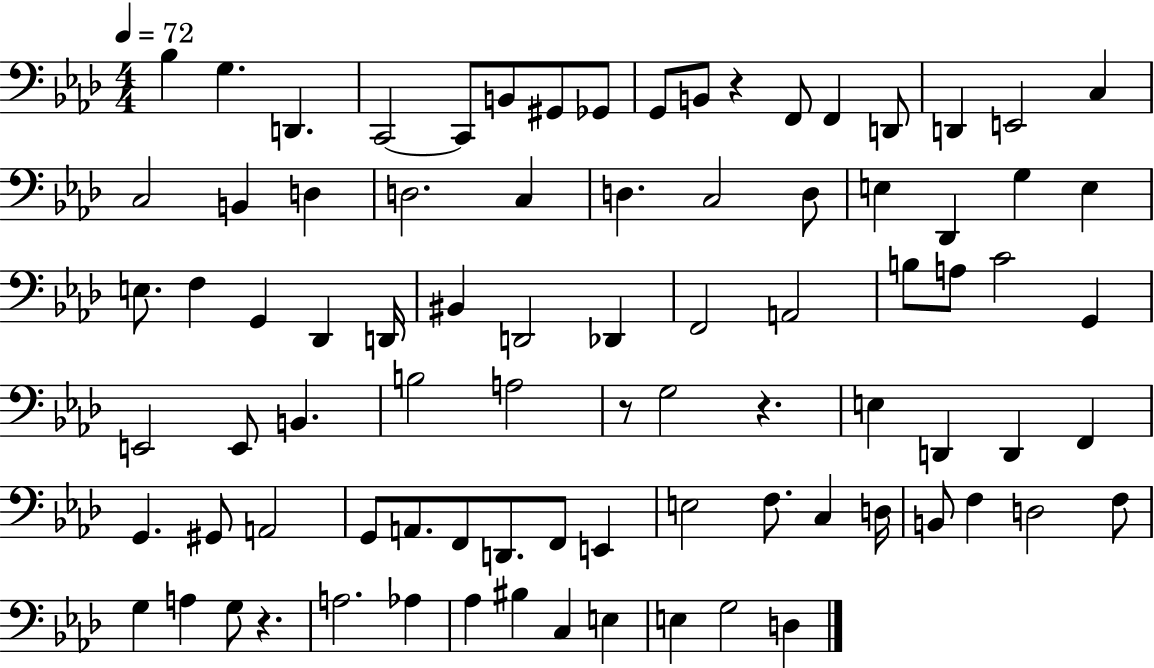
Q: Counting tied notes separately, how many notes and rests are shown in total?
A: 85